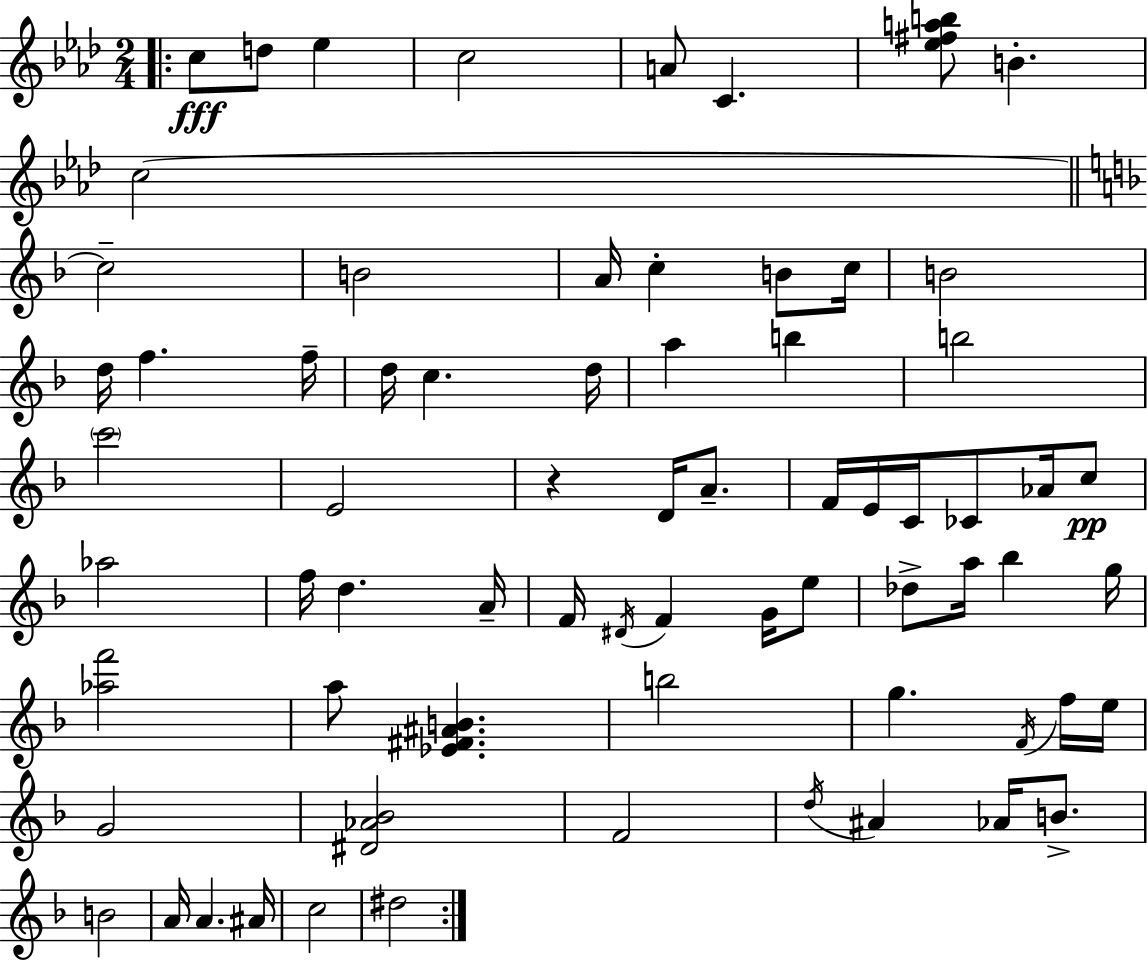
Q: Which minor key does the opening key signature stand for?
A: F minor